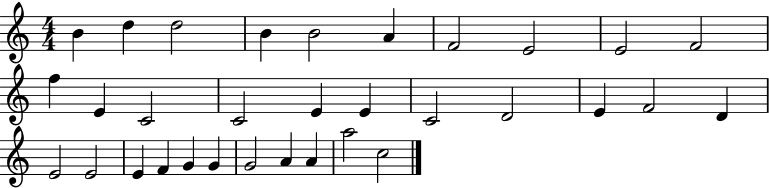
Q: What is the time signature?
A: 4/4